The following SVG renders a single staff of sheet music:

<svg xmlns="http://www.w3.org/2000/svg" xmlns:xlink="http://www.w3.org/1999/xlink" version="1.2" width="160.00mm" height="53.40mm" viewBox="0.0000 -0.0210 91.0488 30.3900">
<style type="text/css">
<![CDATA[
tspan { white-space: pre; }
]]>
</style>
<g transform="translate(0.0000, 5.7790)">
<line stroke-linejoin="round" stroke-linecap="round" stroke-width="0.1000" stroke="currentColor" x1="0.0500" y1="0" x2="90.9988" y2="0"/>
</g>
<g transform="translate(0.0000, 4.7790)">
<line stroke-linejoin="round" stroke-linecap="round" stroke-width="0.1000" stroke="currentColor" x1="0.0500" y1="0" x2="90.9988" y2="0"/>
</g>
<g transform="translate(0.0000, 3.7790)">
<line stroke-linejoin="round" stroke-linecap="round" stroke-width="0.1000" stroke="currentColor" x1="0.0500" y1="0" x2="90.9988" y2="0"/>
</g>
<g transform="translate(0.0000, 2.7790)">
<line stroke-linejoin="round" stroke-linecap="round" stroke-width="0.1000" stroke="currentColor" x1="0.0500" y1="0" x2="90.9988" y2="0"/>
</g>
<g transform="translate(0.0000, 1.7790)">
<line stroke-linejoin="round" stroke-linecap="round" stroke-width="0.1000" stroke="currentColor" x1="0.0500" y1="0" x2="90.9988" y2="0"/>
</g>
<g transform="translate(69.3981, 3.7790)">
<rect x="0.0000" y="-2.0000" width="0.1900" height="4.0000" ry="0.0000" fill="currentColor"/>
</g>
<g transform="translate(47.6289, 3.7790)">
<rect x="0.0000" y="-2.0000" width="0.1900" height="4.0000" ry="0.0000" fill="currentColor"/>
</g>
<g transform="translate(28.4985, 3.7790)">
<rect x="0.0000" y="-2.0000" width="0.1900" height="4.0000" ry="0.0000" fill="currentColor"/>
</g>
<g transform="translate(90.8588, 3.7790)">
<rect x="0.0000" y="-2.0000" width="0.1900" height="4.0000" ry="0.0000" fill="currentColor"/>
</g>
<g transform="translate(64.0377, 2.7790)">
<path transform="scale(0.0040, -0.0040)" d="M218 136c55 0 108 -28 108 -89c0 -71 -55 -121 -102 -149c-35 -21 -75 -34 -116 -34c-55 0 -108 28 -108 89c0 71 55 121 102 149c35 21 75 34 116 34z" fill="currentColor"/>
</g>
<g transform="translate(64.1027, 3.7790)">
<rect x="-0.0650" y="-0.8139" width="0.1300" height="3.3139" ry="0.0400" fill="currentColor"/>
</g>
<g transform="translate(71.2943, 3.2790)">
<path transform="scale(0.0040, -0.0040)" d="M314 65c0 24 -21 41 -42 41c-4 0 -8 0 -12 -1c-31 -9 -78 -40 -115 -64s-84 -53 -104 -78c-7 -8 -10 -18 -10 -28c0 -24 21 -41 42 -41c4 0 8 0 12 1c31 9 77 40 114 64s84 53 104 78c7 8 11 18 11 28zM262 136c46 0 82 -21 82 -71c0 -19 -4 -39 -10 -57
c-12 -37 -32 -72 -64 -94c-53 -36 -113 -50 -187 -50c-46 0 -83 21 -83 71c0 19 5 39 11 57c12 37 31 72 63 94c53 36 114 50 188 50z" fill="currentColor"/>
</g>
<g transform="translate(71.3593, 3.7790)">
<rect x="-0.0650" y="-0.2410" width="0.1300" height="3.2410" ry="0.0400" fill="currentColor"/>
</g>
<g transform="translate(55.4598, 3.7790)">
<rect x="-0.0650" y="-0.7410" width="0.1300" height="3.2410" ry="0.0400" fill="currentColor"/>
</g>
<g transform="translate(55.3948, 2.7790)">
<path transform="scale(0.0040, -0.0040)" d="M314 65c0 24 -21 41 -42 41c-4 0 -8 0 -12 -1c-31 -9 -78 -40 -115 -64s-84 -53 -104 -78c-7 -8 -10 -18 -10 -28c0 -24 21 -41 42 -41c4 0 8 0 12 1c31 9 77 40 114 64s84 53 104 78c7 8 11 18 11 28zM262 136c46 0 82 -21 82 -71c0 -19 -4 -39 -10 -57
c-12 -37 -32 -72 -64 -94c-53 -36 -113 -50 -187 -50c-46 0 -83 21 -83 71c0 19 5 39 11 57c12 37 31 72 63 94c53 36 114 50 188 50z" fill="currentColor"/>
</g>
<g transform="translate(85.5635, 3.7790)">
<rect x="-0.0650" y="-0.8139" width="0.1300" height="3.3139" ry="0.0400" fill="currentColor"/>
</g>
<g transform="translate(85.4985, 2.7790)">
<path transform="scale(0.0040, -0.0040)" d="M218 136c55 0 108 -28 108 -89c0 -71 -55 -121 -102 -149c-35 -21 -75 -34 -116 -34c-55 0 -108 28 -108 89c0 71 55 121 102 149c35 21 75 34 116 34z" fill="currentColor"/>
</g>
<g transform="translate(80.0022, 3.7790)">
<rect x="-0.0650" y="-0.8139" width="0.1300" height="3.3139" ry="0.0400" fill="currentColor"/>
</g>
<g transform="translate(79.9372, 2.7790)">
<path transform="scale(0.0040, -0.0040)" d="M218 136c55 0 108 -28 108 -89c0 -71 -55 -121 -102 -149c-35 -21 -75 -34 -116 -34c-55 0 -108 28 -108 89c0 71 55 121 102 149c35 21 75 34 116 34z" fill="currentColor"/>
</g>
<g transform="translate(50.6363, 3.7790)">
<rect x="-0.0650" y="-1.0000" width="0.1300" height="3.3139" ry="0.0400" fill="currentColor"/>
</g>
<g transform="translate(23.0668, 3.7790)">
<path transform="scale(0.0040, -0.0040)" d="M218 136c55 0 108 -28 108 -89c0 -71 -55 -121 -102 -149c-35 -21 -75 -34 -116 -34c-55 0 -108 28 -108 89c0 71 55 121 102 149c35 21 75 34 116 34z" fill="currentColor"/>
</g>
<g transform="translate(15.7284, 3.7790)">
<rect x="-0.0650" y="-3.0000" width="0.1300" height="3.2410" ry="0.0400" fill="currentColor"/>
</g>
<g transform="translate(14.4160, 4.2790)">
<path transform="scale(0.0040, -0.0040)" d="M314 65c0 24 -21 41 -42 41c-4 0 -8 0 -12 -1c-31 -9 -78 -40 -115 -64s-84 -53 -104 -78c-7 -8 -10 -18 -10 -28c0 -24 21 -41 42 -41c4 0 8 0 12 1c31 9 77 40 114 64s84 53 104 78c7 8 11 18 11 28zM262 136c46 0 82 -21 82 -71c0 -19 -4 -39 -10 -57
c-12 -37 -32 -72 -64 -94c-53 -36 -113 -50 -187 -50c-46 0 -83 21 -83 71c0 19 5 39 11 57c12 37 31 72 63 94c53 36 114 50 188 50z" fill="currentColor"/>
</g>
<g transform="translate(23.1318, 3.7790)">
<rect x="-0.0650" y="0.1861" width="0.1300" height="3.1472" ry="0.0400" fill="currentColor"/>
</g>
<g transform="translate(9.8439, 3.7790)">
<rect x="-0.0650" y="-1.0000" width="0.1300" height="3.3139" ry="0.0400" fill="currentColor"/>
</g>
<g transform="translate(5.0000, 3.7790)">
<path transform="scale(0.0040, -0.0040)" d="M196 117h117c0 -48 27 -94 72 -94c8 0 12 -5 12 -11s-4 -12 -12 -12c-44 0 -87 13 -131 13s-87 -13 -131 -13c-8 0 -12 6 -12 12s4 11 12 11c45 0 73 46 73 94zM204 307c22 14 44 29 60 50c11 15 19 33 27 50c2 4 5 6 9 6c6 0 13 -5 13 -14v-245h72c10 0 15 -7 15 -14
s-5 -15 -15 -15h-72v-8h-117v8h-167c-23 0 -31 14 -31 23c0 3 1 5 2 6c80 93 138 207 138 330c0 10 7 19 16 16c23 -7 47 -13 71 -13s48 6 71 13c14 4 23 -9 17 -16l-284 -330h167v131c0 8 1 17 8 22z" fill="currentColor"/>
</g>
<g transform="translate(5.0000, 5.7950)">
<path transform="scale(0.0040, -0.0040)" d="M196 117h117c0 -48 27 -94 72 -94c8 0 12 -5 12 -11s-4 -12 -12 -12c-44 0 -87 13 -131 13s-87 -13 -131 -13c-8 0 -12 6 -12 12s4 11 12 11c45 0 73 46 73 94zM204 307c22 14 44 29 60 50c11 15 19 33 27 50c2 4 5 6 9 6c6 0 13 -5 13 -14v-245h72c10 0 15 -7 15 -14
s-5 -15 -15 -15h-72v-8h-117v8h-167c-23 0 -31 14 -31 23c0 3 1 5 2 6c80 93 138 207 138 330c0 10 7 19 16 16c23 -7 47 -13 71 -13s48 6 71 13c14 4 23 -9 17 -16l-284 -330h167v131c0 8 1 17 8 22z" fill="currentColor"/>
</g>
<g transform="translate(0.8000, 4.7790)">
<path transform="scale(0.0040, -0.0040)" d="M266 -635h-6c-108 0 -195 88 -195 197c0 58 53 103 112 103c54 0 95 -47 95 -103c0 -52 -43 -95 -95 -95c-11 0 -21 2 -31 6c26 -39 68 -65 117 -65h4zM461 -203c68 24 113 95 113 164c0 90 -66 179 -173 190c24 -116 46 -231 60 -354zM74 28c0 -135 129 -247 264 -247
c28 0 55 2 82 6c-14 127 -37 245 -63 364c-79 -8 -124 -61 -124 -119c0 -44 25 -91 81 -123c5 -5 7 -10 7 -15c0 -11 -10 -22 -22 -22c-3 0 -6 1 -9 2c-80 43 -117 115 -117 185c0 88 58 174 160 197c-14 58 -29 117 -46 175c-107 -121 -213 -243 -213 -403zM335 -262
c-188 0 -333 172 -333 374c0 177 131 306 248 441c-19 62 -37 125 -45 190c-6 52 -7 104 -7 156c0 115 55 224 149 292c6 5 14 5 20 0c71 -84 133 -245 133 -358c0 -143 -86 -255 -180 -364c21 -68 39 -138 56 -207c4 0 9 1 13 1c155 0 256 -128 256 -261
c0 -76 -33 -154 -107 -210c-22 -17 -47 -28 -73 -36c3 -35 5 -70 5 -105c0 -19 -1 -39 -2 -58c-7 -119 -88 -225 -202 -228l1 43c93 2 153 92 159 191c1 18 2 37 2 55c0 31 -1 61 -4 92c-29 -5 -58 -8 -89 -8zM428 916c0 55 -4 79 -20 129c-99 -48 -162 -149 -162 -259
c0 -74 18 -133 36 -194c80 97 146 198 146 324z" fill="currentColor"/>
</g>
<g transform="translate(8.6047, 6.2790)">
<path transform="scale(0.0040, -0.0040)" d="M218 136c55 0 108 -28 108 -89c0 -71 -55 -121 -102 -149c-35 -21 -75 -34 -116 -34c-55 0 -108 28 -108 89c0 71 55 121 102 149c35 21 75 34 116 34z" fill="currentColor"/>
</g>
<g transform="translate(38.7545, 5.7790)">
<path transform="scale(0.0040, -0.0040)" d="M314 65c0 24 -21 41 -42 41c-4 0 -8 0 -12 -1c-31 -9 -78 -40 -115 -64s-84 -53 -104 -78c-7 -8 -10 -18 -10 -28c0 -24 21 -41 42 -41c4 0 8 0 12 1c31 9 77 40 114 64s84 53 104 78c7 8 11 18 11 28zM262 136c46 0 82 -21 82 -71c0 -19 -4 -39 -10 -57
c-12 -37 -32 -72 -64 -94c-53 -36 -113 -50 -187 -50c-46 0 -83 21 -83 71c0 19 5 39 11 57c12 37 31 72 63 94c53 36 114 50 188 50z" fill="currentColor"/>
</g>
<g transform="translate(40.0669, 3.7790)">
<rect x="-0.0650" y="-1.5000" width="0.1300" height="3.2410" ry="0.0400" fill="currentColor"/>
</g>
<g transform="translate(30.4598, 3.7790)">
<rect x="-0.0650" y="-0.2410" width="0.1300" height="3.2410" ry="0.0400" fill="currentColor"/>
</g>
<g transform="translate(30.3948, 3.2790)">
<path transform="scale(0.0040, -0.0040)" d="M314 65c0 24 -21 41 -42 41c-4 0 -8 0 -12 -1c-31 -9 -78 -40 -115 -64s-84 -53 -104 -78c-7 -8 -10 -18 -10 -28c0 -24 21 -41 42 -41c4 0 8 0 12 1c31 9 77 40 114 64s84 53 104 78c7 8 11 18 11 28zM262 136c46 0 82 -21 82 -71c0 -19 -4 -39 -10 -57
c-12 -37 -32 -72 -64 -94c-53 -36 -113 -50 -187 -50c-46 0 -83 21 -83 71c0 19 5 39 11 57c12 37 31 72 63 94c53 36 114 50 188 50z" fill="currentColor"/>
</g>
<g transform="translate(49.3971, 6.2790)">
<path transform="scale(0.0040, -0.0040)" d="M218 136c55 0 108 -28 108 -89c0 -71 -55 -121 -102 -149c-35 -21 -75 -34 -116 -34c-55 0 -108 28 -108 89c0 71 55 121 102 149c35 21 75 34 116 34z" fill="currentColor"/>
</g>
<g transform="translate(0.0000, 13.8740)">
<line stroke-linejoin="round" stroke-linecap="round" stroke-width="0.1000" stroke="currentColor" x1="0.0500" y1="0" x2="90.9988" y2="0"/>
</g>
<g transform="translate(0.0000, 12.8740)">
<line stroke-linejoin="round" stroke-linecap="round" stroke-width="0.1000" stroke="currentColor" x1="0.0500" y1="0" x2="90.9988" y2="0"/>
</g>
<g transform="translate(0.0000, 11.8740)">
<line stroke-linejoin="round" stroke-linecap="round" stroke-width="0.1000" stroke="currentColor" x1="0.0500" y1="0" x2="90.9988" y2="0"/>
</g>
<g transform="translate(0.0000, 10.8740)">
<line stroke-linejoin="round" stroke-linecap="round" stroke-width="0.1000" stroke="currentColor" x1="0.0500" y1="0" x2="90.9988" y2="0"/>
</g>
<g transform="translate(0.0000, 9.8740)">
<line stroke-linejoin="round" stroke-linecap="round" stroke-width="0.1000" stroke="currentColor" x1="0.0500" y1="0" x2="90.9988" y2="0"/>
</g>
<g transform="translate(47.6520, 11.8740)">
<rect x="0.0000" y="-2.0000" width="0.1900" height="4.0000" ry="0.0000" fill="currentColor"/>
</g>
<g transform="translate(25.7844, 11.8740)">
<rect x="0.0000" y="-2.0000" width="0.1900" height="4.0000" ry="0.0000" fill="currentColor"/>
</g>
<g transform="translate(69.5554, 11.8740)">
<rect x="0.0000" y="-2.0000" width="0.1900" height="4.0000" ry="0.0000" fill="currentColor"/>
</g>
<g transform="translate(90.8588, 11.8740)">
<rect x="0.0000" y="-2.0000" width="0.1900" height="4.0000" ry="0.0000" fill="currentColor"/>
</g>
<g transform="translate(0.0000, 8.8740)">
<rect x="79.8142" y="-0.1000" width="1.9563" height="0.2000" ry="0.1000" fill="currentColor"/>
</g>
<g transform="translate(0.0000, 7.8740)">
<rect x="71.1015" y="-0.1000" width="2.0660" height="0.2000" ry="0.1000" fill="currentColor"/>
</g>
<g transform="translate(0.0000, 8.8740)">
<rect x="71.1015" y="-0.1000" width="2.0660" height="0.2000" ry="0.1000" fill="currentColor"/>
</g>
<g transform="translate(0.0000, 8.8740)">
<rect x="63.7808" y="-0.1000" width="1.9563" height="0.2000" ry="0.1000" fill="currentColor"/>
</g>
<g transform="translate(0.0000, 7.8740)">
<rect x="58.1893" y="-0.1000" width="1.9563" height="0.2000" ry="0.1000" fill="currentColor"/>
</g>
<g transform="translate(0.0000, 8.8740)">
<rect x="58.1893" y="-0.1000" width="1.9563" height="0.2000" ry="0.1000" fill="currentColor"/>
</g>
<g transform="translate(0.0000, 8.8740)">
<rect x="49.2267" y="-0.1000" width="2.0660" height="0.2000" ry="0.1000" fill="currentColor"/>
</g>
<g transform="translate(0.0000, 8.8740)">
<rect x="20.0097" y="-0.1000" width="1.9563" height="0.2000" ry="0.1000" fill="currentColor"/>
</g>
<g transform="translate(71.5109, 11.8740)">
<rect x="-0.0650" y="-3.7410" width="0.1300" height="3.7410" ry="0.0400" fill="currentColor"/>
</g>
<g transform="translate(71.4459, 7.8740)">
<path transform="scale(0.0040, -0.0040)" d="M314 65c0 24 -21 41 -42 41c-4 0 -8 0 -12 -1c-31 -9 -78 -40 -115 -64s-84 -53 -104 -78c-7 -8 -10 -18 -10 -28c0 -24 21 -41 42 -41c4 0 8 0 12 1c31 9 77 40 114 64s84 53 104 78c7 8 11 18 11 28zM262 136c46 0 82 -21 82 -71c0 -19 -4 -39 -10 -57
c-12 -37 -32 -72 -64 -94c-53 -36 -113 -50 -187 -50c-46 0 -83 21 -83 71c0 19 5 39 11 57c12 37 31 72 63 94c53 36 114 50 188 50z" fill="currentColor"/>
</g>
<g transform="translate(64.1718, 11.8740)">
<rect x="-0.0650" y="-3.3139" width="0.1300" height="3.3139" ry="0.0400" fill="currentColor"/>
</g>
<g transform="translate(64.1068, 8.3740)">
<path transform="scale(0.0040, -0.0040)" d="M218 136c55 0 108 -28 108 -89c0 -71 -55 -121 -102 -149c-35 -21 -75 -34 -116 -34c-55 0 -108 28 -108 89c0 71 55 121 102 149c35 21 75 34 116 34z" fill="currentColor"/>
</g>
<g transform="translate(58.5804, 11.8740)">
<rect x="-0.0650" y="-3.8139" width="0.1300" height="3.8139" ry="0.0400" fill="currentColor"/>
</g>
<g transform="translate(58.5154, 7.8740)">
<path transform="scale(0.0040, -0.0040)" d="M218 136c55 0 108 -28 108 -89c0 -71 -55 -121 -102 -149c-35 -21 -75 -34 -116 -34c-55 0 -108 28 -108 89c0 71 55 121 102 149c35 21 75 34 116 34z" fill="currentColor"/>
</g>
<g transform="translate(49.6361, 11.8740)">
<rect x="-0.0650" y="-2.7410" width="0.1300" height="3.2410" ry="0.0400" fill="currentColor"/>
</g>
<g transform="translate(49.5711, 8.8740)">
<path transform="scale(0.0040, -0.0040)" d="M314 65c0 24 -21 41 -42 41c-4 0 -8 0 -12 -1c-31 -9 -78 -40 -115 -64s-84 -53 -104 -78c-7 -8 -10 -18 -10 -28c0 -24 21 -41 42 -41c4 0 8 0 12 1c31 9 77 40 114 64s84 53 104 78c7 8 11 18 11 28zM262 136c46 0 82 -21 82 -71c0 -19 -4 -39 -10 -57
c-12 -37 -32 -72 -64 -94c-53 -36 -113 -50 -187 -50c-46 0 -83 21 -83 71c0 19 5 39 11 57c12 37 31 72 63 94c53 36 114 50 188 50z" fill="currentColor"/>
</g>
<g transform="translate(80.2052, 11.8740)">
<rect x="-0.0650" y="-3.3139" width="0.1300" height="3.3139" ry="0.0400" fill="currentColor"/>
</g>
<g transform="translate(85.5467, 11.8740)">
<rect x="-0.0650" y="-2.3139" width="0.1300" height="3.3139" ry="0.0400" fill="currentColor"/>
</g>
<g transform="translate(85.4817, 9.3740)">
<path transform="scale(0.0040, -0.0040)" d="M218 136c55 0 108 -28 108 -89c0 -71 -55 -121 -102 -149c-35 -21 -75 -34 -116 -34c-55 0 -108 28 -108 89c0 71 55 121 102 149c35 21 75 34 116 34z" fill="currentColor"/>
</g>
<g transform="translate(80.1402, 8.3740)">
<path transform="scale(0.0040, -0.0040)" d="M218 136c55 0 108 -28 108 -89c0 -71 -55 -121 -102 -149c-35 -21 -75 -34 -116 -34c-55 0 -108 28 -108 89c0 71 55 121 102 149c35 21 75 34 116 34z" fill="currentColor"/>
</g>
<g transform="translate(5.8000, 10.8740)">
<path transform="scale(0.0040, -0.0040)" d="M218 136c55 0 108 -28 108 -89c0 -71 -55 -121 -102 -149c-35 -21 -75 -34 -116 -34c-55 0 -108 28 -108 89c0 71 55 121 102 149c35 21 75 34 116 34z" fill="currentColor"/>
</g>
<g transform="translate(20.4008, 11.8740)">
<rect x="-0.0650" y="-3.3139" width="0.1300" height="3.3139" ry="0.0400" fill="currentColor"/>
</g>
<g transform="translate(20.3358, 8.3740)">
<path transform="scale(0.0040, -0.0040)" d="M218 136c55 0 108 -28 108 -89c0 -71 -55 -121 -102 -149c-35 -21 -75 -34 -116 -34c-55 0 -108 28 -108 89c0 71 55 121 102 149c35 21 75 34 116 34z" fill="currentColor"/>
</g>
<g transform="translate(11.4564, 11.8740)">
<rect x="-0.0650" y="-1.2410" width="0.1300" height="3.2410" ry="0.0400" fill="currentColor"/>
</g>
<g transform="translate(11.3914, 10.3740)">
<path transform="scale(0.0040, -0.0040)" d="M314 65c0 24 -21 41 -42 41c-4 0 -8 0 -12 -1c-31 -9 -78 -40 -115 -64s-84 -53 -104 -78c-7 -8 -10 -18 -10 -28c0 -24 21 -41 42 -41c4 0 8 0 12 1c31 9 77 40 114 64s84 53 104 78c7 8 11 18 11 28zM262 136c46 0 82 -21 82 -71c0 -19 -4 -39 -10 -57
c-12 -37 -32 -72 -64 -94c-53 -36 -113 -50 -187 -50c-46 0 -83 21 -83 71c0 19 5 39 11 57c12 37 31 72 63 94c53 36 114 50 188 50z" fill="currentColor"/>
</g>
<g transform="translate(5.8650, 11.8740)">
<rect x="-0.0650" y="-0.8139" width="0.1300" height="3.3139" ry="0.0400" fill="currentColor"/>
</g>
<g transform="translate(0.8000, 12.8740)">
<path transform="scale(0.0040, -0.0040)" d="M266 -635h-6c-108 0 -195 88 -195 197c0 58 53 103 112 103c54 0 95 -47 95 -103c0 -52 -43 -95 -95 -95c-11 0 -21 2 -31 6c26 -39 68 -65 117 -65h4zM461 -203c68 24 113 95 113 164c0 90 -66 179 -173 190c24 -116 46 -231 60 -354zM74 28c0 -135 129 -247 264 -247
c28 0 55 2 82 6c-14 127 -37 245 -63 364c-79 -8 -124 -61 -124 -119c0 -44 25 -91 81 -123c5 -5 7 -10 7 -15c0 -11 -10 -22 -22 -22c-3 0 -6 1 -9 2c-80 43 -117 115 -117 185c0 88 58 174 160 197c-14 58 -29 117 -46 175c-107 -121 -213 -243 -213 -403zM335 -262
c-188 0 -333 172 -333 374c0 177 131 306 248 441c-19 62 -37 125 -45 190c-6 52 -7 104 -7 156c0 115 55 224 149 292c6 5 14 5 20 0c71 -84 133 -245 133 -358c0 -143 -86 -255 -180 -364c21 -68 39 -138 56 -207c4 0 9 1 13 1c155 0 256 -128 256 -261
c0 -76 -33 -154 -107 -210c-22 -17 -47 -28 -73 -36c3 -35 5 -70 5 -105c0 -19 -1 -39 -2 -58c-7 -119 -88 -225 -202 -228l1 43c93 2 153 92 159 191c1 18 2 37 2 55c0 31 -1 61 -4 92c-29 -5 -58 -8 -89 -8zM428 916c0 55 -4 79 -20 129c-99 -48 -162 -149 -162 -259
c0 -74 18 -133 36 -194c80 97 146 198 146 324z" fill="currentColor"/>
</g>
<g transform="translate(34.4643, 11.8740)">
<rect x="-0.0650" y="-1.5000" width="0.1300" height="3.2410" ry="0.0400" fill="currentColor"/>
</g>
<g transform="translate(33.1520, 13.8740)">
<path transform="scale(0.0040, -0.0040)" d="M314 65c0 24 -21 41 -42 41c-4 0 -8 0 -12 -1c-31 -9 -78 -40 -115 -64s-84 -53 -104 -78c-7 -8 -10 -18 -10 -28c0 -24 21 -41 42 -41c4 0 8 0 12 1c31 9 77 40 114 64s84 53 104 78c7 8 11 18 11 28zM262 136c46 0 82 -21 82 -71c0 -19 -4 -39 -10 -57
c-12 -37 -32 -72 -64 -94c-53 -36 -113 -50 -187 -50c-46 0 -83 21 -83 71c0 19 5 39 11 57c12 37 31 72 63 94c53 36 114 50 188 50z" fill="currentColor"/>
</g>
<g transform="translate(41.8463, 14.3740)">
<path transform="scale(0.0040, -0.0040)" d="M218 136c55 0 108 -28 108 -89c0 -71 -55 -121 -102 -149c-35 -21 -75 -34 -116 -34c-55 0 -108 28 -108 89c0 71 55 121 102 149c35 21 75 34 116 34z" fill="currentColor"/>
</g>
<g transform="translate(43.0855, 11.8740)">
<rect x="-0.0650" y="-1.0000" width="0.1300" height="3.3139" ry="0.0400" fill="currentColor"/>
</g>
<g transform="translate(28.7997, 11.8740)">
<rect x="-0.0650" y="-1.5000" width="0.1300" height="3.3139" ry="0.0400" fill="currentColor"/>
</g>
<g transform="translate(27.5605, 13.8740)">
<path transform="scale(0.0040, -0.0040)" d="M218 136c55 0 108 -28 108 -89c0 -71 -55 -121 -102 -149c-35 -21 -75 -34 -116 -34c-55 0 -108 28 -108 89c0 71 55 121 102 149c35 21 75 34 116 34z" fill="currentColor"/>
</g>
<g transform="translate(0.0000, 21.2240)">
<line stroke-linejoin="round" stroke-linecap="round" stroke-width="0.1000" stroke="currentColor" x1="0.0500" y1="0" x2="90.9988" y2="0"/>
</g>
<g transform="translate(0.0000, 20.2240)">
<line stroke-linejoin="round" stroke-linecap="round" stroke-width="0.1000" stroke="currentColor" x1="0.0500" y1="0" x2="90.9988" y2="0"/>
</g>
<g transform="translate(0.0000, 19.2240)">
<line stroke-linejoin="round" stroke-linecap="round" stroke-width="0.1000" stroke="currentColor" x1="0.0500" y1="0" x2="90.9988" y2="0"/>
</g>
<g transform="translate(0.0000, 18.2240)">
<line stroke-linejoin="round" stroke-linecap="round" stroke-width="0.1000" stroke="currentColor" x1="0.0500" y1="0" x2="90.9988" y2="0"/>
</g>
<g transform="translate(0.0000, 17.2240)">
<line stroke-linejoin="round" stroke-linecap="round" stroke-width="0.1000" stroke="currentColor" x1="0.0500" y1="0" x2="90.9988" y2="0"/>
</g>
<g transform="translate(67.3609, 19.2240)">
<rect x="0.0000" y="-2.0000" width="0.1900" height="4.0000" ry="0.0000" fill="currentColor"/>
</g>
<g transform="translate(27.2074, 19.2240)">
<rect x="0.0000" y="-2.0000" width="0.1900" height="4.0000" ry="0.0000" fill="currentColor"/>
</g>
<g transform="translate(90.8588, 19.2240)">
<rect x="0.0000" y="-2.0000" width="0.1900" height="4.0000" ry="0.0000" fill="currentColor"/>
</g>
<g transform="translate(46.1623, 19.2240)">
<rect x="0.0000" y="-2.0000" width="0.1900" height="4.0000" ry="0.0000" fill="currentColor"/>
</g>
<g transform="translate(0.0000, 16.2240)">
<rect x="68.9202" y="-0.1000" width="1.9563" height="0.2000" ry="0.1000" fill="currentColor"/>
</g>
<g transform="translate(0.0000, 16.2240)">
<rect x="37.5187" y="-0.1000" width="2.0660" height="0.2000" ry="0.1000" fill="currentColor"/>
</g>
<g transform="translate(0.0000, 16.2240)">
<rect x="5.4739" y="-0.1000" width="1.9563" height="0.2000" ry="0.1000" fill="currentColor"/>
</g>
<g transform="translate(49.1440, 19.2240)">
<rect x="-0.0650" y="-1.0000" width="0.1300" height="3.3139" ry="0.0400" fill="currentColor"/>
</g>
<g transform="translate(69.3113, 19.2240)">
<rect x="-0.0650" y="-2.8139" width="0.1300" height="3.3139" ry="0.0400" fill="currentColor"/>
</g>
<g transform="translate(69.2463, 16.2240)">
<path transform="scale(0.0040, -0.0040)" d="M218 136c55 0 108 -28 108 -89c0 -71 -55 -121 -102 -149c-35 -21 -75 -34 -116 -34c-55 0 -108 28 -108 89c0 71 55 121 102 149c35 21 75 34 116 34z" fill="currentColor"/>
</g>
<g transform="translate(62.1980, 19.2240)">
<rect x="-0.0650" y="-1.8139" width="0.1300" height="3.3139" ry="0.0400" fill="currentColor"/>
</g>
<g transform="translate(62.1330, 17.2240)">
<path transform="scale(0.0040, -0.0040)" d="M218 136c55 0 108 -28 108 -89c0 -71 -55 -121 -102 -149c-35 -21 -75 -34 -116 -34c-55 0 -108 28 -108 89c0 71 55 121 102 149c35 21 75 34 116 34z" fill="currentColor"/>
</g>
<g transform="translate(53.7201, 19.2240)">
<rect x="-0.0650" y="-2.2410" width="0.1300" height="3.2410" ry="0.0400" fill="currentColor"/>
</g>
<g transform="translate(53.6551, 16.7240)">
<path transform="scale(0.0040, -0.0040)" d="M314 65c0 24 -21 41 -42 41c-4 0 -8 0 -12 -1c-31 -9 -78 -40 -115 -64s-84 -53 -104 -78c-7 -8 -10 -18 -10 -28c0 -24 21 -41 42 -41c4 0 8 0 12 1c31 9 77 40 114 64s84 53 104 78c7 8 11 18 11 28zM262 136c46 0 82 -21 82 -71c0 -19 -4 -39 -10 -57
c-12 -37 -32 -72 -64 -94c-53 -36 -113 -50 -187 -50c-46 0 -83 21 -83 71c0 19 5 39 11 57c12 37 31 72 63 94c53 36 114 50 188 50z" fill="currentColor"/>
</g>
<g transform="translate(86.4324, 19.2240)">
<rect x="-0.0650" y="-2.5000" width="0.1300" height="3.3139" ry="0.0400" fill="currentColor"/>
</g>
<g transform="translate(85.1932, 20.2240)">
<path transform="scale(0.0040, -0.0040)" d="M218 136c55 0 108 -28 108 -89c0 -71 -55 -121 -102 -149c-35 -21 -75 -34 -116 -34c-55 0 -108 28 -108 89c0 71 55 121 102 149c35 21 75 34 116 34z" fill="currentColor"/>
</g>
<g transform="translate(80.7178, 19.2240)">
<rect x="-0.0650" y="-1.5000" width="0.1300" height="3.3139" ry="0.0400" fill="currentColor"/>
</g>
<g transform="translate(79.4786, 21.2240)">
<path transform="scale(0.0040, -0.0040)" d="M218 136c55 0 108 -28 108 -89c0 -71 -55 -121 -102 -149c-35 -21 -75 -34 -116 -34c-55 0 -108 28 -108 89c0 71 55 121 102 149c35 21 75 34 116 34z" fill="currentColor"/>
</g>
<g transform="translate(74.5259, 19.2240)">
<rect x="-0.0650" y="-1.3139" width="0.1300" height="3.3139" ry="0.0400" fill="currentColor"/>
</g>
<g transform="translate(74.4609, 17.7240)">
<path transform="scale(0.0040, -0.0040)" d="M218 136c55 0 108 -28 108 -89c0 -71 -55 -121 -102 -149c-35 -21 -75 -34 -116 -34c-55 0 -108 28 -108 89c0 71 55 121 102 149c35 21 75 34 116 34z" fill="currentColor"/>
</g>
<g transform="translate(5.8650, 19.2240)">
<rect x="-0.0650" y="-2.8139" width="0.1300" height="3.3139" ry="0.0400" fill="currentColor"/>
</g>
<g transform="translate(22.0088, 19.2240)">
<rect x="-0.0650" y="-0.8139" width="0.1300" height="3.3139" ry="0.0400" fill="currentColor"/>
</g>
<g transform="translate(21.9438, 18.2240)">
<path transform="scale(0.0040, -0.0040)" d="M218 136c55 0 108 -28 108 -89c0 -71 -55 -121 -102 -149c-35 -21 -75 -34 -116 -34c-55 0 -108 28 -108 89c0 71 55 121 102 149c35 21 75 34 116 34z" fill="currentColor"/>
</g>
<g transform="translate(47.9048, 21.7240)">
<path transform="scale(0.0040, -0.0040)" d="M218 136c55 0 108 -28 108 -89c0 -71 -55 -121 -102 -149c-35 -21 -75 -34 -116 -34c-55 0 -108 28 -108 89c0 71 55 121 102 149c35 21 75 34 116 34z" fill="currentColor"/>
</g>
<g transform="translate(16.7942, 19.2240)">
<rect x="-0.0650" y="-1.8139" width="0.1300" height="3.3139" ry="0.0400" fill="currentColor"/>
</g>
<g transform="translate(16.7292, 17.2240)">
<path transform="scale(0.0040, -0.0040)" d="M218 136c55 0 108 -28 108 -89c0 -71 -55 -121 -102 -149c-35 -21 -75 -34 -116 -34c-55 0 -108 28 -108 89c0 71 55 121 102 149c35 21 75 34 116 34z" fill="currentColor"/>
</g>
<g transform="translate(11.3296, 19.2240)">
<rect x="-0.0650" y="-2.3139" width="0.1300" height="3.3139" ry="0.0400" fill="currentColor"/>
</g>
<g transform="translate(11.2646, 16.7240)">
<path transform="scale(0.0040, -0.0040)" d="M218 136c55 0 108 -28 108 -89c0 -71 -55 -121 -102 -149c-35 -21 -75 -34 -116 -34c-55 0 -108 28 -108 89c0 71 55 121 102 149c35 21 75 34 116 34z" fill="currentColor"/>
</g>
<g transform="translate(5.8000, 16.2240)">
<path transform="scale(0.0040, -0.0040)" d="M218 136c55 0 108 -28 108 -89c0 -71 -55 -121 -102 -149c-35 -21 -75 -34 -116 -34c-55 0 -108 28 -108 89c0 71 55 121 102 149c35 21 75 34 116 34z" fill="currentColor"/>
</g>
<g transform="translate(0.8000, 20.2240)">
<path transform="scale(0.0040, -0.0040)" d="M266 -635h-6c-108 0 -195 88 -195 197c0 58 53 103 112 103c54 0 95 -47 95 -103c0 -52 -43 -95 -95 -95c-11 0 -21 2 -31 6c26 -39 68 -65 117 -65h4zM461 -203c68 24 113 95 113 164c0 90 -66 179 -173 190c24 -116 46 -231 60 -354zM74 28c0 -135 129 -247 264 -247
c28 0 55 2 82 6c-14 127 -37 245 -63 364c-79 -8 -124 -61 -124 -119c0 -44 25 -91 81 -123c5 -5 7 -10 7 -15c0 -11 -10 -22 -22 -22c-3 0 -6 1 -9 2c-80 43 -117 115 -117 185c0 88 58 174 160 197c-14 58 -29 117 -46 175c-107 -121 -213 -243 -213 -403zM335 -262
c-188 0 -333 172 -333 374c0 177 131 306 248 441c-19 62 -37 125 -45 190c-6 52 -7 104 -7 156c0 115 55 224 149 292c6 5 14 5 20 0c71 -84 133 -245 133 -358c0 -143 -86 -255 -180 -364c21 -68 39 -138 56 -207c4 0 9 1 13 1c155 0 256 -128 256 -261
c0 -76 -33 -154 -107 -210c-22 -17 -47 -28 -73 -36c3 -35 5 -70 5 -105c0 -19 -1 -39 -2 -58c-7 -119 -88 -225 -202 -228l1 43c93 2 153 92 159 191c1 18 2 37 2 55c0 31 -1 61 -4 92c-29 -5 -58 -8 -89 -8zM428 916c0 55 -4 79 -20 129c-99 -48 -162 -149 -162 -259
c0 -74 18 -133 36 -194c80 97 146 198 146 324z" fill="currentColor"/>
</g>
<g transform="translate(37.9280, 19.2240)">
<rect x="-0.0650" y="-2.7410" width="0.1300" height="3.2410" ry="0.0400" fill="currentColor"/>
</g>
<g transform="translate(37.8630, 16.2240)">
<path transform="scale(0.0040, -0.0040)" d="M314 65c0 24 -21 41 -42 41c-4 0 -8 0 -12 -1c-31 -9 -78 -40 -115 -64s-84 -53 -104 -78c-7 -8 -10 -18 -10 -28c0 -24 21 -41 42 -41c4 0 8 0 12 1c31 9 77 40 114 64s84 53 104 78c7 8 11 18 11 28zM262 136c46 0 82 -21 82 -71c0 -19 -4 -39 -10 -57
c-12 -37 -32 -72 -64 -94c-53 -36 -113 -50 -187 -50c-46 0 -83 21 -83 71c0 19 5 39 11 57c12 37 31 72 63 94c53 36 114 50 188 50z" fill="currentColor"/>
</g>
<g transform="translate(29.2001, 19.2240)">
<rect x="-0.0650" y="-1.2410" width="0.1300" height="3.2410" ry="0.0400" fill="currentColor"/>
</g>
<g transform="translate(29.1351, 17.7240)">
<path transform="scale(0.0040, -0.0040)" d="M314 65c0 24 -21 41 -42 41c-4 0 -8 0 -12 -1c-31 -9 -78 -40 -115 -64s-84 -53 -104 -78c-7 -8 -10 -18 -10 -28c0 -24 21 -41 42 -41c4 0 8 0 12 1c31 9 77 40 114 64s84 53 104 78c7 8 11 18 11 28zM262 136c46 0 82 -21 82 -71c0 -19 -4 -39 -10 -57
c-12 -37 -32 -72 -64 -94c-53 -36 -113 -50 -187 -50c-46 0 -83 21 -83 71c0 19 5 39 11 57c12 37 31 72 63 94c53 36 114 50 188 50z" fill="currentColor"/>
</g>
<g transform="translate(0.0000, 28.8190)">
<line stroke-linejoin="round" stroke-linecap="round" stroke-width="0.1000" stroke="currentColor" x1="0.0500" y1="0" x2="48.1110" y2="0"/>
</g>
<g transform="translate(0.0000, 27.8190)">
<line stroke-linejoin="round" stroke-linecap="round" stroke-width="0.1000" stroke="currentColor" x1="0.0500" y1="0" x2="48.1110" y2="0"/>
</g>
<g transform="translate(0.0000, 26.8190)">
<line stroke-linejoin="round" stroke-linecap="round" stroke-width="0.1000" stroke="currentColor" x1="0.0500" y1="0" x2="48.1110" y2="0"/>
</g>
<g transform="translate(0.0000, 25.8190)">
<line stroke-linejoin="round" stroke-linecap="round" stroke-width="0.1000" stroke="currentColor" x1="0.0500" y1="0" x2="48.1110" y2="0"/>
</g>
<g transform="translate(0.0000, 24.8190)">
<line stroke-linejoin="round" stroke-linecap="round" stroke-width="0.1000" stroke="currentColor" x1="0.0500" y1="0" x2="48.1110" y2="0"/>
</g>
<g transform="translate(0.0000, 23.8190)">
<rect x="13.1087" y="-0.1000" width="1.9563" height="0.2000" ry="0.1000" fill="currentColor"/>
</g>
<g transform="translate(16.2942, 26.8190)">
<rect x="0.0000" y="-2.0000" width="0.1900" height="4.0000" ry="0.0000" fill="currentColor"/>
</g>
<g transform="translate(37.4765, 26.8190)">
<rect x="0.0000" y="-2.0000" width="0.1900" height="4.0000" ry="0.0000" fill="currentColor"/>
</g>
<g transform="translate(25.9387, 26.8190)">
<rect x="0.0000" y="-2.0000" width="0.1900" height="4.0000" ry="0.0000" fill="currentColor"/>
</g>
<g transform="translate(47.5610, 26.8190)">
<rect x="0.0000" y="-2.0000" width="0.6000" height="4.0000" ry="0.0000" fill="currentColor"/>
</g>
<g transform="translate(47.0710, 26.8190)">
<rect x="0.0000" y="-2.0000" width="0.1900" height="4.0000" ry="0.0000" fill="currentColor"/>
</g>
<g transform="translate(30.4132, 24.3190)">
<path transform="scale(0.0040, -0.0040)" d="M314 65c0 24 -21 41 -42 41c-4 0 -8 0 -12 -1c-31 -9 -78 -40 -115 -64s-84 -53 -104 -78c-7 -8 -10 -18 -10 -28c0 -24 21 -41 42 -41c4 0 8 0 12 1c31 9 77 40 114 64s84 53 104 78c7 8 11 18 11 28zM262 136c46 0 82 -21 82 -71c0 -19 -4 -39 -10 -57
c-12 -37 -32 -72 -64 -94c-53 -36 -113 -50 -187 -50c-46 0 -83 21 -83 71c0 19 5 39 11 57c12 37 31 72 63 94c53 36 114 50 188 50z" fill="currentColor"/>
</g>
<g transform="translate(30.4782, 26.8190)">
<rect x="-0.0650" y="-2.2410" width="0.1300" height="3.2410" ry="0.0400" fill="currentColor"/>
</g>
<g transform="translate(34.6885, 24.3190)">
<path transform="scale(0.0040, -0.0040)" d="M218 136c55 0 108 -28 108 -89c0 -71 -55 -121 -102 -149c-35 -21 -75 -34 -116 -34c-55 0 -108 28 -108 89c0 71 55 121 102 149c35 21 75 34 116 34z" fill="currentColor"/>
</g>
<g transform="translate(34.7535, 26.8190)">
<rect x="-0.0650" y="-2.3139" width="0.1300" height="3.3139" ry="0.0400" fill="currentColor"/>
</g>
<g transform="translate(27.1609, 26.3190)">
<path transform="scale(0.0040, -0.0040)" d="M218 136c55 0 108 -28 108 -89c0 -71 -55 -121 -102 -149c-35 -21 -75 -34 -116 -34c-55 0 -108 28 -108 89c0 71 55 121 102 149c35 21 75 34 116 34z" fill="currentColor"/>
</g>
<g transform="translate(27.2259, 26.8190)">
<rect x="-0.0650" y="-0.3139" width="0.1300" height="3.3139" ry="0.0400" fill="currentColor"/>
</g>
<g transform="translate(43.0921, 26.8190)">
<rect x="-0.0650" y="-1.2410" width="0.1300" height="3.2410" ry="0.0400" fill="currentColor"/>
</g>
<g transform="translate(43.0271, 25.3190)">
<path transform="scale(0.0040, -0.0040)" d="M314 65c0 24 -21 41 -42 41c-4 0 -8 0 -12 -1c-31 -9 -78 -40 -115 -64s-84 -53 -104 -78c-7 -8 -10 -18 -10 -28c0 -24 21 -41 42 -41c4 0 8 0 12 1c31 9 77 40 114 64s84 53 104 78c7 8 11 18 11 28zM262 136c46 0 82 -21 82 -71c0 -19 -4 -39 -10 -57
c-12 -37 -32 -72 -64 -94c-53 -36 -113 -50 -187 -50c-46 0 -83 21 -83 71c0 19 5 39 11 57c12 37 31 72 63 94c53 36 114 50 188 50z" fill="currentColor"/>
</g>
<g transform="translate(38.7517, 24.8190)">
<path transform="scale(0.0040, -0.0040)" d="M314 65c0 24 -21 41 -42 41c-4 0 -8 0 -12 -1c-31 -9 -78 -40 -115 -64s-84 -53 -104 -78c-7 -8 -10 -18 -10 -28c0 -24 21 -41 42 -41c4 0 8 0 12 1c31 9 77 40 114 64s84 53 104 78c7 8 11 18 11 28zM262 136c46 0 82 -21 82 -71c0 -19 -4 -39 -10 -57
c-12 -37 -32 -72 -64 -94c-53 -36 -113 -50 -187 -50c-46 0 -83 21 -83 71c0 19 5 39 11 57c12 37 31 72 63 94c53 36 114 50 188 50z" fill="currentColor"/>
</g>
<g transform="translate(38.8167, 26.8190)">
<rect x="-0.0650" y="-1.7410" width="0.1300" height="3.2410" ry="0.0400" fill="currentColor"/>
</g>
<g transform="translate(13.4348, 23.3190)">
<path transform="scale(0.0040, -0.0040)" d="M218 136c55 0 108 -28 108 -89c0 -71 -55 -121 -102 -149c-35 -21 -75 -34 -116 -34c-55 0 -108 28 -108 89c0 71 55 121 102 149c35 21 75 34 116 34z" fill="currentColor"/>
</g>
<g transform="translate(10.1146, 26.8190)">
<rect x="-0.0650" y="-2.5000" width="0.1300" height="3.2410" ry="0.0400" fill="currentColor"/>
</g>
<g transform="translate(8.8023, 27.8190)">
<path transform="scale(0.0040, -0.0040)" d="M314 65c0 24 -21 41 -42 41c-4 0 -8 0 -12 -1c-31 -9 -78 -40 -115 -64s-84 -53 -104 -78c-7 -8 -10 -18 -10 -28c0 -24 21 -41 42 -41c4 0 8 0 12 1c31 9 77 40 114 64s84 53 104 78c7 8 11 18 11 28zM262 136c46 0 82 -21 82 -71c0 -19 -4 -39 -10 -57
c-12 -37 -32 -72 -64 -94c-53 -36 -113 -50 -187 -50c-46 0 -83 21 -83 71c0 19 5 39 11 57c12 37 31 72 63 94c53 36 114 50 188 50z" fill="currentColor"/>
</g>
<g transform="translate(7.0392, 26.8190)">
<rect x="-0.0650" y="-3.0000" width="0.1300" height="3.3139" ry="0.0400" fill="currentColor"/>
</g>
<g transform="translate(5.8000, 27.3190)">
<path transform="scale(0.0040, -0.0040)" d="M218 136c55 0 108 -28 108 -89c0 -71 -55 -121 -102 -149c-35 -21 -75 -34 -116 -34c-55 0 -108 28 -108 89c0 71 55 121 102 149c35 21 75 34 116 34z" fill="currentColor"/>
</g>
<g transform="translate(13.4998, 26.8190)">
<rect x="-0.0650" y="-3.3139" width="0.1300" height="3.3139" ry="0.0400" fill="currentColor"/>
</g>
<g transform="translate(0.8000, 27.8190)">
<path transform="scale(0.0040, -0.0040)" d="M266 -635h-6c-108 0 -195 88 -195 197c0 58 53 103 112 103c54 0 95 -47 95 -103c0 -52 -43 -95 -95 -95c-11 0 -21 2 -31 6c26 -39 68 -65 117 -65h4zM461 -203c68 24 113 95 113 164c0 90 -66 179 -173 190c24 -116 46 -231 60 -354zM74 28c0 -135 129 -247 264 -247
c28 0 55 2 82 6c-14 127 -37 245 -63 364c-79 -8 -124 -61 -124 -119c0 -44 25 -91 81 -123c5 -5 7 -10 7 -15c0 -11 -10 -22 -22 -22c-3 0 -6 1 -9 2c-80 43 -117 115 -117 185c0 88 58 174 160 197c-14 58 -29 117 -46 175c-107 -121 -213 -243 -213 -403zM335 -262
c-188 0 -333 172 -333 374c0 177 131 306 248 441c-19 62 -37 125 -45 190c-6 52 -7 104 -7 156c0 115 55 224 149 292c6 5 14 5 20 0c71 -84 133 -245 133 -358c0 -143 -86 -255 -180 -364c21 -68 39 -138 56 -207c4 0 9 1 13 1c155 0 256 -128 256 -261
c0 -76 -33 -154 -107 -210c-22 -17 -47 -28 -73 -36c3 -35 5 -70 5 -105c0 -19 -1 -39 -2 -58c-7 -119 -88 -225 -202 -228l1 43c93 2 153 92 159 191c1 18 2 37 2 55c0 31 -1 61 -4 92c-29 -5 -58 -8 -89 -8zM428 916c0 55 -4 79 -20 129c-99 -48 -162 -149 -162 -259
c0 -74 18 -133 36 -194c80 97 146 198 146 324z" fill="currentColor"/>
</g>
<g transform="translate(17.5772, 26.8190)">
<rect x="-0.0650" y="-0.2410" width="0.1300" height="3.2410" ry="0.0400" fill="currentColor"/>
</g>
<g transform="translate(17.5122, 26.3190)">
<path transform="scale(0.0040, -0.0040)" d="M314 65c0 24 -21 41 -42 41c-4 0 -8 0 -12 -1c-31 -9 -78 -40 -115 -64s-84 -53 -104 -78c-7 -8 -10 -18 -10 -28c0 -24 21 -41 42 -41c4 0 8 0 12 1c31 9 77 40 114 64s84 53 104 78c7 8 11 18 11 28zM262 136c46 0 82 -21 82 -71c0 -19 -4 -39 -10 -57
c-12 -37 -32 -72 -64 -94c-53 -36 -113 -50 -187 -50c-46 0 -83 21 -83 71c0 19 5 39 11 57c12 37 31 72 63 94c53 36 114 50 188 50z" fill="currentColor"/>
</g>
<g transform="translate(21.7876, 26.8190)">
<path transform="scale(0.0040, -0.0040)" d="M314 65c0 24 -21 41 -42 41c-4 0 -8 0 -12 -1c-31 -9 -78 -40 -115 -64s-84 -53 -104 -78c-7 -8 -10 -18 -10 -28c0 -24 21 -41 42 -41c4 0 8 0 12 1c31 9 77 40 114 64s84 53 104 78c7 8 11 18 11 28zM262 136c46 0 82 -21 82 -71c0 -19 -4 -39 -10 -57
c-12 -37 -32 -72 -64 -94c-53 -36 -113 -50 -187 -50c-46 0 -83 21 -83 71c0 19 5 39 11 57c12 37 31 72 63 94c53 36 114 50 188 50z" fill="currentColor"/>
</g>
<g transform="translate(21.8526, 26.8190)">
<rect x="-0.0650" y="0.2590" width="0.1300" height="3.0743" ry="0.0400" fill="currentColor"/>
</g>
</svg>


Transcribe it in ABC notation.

X:1
T:
M:4/4
L:1/8
K:C
D2 A4 B2 | c4 E4 | D2 d4 d2 | c4 d2 d2 |
d2 e4 b2 | E2 E4 D2 | a4 c'2 b2 | c'4 b2 g2 |
a2 g2 f2 d2 | e4 a4 | D2 g4 f2 | a2 e2 E2 G2 |
A2 G4 b2 | c4 B4 | c2 g4 g2 | f4 e4 |]